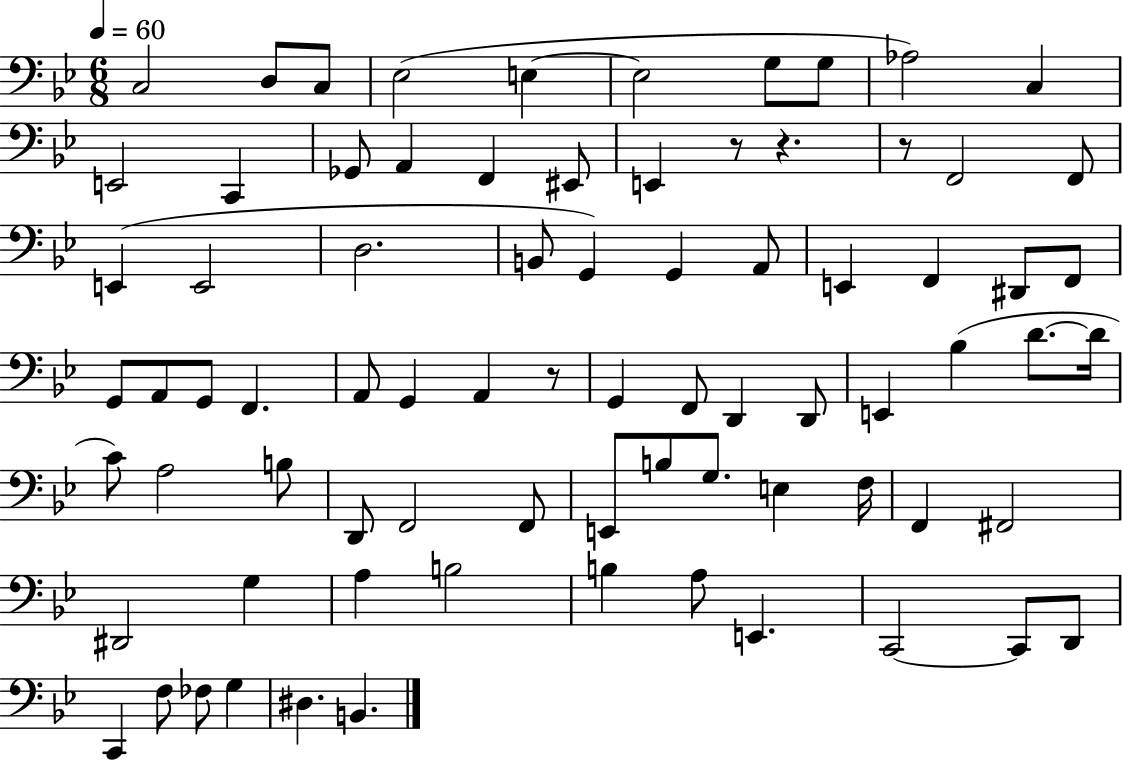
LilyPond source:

{
  \clef bass
  \numericTimeSignature
  \time 6/8
  \key bes \major
  \tempo 4 = 60
  c2 d8 c8 | ees2( e4~ | e2 g8 g8 | aes2) c4 | \break e,2 c,4 | ges,8 a,4 f,4 eis,8 | e,4 r8 r4. | r8 f,2 f,8 | \break e,4( e,2 | d2. | b,8 g,4) g,4 a,8 | e,4 f,4 dis,8 f,8 | \break g,8 a,8 g,8 f,4. | a,8 g,4 a,4 r8 | g,4 f,8 d,4 d,8 | e,4 bes4( d'8.~ d'16 | \break c'8) a2 b8 | d,8 f,2 f,8 | e,8 b8 g8. e4 f16 | f,4 fis,2 | \break dis,2 g4 | a4 b2 | b4 a8 e,4. | c,2~ c,8 d,8 | \break c,4 f8 fes8 g4 | dis4. b,4. | \bar "|."
}